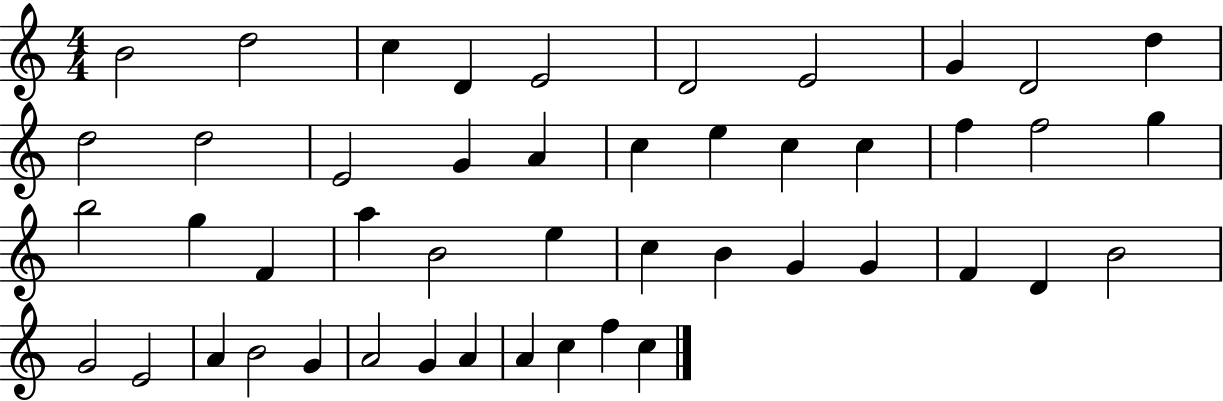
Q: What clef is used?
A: treble